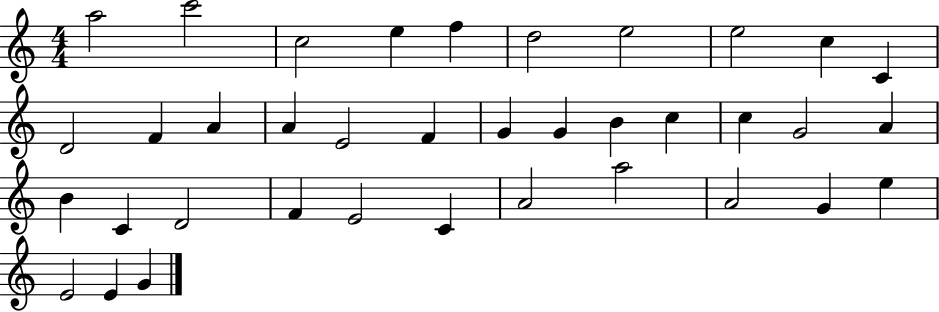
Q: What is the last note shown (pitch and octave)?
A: G4